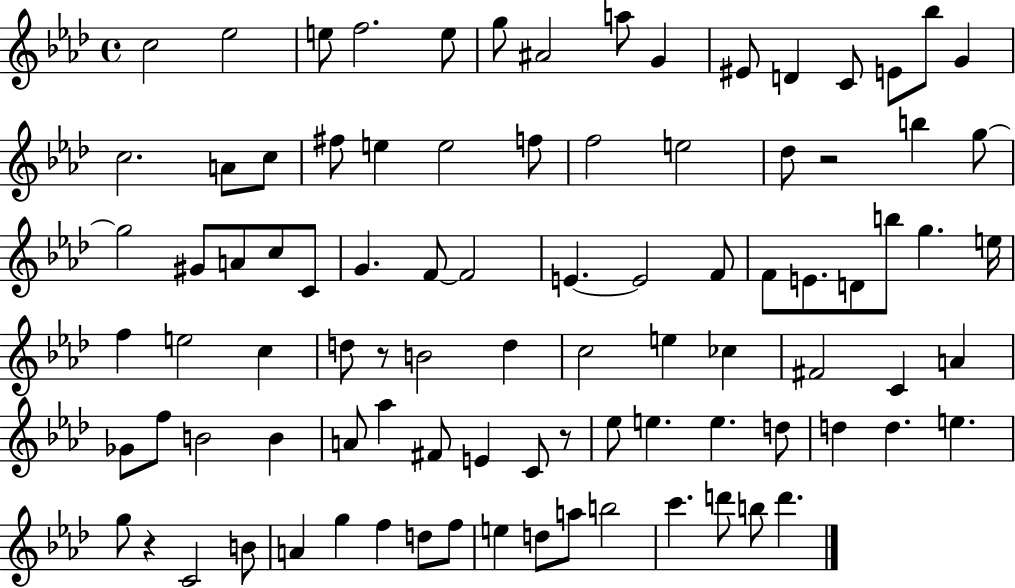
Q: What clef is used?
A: treble